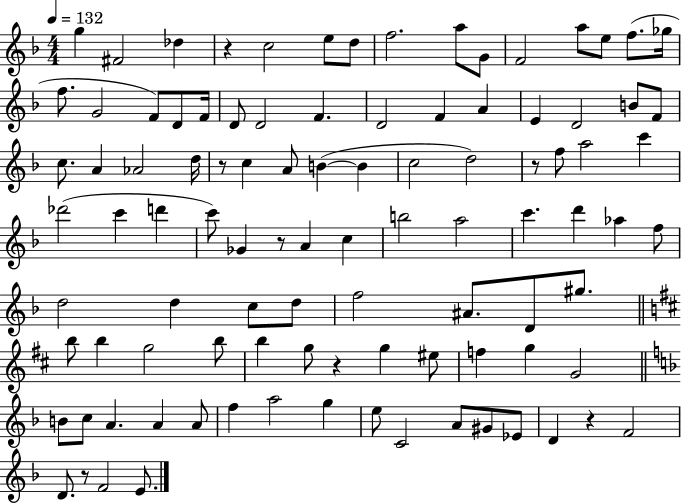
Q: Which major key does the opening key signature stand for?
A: F major